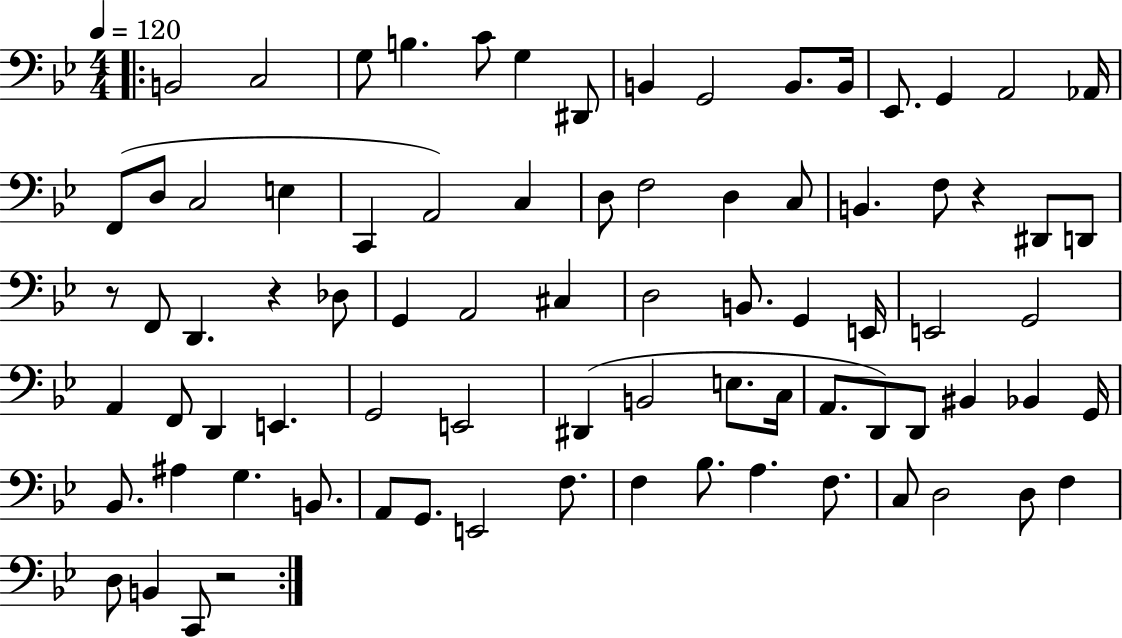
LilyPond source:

{
  \clef bass
  \numericTimeSignature
  \time 4/4
  \key bes \major
  \tempo 4 = 120
  \repeat volta 2 { \bar ".|:" b,2 c2 | g8 b4. c'8 g4 dis,8 | b,4 g,2 b,8. b,16 | ees,8. g,4 a,2 aes,16 | \break f,8( d8 c2 e4 | c,4 a,2) c4 | d8 f2 d4 c8 | b,4. f8 r4 dis,8 d,8 | \break r8 f,8 d,4. r4 des8 | g,4 a,2 cis4 | d2 b,8. g,4 e,16 | e,2 g,2 | \break a,4 f,8 d,4 e,4. | g,2 e,2 | dis,4( b,2 e8. c16 | a,8. d,8) d,8 bis,4 bes,4 g,16 | \break bes,8. ais4 g4. b,8. | a,8 g,8. e,2 f8. | f4 bes8. a4. f8. | c8 d2 d8 f4 | \break d8 b,4 c,8 r2 | }
}